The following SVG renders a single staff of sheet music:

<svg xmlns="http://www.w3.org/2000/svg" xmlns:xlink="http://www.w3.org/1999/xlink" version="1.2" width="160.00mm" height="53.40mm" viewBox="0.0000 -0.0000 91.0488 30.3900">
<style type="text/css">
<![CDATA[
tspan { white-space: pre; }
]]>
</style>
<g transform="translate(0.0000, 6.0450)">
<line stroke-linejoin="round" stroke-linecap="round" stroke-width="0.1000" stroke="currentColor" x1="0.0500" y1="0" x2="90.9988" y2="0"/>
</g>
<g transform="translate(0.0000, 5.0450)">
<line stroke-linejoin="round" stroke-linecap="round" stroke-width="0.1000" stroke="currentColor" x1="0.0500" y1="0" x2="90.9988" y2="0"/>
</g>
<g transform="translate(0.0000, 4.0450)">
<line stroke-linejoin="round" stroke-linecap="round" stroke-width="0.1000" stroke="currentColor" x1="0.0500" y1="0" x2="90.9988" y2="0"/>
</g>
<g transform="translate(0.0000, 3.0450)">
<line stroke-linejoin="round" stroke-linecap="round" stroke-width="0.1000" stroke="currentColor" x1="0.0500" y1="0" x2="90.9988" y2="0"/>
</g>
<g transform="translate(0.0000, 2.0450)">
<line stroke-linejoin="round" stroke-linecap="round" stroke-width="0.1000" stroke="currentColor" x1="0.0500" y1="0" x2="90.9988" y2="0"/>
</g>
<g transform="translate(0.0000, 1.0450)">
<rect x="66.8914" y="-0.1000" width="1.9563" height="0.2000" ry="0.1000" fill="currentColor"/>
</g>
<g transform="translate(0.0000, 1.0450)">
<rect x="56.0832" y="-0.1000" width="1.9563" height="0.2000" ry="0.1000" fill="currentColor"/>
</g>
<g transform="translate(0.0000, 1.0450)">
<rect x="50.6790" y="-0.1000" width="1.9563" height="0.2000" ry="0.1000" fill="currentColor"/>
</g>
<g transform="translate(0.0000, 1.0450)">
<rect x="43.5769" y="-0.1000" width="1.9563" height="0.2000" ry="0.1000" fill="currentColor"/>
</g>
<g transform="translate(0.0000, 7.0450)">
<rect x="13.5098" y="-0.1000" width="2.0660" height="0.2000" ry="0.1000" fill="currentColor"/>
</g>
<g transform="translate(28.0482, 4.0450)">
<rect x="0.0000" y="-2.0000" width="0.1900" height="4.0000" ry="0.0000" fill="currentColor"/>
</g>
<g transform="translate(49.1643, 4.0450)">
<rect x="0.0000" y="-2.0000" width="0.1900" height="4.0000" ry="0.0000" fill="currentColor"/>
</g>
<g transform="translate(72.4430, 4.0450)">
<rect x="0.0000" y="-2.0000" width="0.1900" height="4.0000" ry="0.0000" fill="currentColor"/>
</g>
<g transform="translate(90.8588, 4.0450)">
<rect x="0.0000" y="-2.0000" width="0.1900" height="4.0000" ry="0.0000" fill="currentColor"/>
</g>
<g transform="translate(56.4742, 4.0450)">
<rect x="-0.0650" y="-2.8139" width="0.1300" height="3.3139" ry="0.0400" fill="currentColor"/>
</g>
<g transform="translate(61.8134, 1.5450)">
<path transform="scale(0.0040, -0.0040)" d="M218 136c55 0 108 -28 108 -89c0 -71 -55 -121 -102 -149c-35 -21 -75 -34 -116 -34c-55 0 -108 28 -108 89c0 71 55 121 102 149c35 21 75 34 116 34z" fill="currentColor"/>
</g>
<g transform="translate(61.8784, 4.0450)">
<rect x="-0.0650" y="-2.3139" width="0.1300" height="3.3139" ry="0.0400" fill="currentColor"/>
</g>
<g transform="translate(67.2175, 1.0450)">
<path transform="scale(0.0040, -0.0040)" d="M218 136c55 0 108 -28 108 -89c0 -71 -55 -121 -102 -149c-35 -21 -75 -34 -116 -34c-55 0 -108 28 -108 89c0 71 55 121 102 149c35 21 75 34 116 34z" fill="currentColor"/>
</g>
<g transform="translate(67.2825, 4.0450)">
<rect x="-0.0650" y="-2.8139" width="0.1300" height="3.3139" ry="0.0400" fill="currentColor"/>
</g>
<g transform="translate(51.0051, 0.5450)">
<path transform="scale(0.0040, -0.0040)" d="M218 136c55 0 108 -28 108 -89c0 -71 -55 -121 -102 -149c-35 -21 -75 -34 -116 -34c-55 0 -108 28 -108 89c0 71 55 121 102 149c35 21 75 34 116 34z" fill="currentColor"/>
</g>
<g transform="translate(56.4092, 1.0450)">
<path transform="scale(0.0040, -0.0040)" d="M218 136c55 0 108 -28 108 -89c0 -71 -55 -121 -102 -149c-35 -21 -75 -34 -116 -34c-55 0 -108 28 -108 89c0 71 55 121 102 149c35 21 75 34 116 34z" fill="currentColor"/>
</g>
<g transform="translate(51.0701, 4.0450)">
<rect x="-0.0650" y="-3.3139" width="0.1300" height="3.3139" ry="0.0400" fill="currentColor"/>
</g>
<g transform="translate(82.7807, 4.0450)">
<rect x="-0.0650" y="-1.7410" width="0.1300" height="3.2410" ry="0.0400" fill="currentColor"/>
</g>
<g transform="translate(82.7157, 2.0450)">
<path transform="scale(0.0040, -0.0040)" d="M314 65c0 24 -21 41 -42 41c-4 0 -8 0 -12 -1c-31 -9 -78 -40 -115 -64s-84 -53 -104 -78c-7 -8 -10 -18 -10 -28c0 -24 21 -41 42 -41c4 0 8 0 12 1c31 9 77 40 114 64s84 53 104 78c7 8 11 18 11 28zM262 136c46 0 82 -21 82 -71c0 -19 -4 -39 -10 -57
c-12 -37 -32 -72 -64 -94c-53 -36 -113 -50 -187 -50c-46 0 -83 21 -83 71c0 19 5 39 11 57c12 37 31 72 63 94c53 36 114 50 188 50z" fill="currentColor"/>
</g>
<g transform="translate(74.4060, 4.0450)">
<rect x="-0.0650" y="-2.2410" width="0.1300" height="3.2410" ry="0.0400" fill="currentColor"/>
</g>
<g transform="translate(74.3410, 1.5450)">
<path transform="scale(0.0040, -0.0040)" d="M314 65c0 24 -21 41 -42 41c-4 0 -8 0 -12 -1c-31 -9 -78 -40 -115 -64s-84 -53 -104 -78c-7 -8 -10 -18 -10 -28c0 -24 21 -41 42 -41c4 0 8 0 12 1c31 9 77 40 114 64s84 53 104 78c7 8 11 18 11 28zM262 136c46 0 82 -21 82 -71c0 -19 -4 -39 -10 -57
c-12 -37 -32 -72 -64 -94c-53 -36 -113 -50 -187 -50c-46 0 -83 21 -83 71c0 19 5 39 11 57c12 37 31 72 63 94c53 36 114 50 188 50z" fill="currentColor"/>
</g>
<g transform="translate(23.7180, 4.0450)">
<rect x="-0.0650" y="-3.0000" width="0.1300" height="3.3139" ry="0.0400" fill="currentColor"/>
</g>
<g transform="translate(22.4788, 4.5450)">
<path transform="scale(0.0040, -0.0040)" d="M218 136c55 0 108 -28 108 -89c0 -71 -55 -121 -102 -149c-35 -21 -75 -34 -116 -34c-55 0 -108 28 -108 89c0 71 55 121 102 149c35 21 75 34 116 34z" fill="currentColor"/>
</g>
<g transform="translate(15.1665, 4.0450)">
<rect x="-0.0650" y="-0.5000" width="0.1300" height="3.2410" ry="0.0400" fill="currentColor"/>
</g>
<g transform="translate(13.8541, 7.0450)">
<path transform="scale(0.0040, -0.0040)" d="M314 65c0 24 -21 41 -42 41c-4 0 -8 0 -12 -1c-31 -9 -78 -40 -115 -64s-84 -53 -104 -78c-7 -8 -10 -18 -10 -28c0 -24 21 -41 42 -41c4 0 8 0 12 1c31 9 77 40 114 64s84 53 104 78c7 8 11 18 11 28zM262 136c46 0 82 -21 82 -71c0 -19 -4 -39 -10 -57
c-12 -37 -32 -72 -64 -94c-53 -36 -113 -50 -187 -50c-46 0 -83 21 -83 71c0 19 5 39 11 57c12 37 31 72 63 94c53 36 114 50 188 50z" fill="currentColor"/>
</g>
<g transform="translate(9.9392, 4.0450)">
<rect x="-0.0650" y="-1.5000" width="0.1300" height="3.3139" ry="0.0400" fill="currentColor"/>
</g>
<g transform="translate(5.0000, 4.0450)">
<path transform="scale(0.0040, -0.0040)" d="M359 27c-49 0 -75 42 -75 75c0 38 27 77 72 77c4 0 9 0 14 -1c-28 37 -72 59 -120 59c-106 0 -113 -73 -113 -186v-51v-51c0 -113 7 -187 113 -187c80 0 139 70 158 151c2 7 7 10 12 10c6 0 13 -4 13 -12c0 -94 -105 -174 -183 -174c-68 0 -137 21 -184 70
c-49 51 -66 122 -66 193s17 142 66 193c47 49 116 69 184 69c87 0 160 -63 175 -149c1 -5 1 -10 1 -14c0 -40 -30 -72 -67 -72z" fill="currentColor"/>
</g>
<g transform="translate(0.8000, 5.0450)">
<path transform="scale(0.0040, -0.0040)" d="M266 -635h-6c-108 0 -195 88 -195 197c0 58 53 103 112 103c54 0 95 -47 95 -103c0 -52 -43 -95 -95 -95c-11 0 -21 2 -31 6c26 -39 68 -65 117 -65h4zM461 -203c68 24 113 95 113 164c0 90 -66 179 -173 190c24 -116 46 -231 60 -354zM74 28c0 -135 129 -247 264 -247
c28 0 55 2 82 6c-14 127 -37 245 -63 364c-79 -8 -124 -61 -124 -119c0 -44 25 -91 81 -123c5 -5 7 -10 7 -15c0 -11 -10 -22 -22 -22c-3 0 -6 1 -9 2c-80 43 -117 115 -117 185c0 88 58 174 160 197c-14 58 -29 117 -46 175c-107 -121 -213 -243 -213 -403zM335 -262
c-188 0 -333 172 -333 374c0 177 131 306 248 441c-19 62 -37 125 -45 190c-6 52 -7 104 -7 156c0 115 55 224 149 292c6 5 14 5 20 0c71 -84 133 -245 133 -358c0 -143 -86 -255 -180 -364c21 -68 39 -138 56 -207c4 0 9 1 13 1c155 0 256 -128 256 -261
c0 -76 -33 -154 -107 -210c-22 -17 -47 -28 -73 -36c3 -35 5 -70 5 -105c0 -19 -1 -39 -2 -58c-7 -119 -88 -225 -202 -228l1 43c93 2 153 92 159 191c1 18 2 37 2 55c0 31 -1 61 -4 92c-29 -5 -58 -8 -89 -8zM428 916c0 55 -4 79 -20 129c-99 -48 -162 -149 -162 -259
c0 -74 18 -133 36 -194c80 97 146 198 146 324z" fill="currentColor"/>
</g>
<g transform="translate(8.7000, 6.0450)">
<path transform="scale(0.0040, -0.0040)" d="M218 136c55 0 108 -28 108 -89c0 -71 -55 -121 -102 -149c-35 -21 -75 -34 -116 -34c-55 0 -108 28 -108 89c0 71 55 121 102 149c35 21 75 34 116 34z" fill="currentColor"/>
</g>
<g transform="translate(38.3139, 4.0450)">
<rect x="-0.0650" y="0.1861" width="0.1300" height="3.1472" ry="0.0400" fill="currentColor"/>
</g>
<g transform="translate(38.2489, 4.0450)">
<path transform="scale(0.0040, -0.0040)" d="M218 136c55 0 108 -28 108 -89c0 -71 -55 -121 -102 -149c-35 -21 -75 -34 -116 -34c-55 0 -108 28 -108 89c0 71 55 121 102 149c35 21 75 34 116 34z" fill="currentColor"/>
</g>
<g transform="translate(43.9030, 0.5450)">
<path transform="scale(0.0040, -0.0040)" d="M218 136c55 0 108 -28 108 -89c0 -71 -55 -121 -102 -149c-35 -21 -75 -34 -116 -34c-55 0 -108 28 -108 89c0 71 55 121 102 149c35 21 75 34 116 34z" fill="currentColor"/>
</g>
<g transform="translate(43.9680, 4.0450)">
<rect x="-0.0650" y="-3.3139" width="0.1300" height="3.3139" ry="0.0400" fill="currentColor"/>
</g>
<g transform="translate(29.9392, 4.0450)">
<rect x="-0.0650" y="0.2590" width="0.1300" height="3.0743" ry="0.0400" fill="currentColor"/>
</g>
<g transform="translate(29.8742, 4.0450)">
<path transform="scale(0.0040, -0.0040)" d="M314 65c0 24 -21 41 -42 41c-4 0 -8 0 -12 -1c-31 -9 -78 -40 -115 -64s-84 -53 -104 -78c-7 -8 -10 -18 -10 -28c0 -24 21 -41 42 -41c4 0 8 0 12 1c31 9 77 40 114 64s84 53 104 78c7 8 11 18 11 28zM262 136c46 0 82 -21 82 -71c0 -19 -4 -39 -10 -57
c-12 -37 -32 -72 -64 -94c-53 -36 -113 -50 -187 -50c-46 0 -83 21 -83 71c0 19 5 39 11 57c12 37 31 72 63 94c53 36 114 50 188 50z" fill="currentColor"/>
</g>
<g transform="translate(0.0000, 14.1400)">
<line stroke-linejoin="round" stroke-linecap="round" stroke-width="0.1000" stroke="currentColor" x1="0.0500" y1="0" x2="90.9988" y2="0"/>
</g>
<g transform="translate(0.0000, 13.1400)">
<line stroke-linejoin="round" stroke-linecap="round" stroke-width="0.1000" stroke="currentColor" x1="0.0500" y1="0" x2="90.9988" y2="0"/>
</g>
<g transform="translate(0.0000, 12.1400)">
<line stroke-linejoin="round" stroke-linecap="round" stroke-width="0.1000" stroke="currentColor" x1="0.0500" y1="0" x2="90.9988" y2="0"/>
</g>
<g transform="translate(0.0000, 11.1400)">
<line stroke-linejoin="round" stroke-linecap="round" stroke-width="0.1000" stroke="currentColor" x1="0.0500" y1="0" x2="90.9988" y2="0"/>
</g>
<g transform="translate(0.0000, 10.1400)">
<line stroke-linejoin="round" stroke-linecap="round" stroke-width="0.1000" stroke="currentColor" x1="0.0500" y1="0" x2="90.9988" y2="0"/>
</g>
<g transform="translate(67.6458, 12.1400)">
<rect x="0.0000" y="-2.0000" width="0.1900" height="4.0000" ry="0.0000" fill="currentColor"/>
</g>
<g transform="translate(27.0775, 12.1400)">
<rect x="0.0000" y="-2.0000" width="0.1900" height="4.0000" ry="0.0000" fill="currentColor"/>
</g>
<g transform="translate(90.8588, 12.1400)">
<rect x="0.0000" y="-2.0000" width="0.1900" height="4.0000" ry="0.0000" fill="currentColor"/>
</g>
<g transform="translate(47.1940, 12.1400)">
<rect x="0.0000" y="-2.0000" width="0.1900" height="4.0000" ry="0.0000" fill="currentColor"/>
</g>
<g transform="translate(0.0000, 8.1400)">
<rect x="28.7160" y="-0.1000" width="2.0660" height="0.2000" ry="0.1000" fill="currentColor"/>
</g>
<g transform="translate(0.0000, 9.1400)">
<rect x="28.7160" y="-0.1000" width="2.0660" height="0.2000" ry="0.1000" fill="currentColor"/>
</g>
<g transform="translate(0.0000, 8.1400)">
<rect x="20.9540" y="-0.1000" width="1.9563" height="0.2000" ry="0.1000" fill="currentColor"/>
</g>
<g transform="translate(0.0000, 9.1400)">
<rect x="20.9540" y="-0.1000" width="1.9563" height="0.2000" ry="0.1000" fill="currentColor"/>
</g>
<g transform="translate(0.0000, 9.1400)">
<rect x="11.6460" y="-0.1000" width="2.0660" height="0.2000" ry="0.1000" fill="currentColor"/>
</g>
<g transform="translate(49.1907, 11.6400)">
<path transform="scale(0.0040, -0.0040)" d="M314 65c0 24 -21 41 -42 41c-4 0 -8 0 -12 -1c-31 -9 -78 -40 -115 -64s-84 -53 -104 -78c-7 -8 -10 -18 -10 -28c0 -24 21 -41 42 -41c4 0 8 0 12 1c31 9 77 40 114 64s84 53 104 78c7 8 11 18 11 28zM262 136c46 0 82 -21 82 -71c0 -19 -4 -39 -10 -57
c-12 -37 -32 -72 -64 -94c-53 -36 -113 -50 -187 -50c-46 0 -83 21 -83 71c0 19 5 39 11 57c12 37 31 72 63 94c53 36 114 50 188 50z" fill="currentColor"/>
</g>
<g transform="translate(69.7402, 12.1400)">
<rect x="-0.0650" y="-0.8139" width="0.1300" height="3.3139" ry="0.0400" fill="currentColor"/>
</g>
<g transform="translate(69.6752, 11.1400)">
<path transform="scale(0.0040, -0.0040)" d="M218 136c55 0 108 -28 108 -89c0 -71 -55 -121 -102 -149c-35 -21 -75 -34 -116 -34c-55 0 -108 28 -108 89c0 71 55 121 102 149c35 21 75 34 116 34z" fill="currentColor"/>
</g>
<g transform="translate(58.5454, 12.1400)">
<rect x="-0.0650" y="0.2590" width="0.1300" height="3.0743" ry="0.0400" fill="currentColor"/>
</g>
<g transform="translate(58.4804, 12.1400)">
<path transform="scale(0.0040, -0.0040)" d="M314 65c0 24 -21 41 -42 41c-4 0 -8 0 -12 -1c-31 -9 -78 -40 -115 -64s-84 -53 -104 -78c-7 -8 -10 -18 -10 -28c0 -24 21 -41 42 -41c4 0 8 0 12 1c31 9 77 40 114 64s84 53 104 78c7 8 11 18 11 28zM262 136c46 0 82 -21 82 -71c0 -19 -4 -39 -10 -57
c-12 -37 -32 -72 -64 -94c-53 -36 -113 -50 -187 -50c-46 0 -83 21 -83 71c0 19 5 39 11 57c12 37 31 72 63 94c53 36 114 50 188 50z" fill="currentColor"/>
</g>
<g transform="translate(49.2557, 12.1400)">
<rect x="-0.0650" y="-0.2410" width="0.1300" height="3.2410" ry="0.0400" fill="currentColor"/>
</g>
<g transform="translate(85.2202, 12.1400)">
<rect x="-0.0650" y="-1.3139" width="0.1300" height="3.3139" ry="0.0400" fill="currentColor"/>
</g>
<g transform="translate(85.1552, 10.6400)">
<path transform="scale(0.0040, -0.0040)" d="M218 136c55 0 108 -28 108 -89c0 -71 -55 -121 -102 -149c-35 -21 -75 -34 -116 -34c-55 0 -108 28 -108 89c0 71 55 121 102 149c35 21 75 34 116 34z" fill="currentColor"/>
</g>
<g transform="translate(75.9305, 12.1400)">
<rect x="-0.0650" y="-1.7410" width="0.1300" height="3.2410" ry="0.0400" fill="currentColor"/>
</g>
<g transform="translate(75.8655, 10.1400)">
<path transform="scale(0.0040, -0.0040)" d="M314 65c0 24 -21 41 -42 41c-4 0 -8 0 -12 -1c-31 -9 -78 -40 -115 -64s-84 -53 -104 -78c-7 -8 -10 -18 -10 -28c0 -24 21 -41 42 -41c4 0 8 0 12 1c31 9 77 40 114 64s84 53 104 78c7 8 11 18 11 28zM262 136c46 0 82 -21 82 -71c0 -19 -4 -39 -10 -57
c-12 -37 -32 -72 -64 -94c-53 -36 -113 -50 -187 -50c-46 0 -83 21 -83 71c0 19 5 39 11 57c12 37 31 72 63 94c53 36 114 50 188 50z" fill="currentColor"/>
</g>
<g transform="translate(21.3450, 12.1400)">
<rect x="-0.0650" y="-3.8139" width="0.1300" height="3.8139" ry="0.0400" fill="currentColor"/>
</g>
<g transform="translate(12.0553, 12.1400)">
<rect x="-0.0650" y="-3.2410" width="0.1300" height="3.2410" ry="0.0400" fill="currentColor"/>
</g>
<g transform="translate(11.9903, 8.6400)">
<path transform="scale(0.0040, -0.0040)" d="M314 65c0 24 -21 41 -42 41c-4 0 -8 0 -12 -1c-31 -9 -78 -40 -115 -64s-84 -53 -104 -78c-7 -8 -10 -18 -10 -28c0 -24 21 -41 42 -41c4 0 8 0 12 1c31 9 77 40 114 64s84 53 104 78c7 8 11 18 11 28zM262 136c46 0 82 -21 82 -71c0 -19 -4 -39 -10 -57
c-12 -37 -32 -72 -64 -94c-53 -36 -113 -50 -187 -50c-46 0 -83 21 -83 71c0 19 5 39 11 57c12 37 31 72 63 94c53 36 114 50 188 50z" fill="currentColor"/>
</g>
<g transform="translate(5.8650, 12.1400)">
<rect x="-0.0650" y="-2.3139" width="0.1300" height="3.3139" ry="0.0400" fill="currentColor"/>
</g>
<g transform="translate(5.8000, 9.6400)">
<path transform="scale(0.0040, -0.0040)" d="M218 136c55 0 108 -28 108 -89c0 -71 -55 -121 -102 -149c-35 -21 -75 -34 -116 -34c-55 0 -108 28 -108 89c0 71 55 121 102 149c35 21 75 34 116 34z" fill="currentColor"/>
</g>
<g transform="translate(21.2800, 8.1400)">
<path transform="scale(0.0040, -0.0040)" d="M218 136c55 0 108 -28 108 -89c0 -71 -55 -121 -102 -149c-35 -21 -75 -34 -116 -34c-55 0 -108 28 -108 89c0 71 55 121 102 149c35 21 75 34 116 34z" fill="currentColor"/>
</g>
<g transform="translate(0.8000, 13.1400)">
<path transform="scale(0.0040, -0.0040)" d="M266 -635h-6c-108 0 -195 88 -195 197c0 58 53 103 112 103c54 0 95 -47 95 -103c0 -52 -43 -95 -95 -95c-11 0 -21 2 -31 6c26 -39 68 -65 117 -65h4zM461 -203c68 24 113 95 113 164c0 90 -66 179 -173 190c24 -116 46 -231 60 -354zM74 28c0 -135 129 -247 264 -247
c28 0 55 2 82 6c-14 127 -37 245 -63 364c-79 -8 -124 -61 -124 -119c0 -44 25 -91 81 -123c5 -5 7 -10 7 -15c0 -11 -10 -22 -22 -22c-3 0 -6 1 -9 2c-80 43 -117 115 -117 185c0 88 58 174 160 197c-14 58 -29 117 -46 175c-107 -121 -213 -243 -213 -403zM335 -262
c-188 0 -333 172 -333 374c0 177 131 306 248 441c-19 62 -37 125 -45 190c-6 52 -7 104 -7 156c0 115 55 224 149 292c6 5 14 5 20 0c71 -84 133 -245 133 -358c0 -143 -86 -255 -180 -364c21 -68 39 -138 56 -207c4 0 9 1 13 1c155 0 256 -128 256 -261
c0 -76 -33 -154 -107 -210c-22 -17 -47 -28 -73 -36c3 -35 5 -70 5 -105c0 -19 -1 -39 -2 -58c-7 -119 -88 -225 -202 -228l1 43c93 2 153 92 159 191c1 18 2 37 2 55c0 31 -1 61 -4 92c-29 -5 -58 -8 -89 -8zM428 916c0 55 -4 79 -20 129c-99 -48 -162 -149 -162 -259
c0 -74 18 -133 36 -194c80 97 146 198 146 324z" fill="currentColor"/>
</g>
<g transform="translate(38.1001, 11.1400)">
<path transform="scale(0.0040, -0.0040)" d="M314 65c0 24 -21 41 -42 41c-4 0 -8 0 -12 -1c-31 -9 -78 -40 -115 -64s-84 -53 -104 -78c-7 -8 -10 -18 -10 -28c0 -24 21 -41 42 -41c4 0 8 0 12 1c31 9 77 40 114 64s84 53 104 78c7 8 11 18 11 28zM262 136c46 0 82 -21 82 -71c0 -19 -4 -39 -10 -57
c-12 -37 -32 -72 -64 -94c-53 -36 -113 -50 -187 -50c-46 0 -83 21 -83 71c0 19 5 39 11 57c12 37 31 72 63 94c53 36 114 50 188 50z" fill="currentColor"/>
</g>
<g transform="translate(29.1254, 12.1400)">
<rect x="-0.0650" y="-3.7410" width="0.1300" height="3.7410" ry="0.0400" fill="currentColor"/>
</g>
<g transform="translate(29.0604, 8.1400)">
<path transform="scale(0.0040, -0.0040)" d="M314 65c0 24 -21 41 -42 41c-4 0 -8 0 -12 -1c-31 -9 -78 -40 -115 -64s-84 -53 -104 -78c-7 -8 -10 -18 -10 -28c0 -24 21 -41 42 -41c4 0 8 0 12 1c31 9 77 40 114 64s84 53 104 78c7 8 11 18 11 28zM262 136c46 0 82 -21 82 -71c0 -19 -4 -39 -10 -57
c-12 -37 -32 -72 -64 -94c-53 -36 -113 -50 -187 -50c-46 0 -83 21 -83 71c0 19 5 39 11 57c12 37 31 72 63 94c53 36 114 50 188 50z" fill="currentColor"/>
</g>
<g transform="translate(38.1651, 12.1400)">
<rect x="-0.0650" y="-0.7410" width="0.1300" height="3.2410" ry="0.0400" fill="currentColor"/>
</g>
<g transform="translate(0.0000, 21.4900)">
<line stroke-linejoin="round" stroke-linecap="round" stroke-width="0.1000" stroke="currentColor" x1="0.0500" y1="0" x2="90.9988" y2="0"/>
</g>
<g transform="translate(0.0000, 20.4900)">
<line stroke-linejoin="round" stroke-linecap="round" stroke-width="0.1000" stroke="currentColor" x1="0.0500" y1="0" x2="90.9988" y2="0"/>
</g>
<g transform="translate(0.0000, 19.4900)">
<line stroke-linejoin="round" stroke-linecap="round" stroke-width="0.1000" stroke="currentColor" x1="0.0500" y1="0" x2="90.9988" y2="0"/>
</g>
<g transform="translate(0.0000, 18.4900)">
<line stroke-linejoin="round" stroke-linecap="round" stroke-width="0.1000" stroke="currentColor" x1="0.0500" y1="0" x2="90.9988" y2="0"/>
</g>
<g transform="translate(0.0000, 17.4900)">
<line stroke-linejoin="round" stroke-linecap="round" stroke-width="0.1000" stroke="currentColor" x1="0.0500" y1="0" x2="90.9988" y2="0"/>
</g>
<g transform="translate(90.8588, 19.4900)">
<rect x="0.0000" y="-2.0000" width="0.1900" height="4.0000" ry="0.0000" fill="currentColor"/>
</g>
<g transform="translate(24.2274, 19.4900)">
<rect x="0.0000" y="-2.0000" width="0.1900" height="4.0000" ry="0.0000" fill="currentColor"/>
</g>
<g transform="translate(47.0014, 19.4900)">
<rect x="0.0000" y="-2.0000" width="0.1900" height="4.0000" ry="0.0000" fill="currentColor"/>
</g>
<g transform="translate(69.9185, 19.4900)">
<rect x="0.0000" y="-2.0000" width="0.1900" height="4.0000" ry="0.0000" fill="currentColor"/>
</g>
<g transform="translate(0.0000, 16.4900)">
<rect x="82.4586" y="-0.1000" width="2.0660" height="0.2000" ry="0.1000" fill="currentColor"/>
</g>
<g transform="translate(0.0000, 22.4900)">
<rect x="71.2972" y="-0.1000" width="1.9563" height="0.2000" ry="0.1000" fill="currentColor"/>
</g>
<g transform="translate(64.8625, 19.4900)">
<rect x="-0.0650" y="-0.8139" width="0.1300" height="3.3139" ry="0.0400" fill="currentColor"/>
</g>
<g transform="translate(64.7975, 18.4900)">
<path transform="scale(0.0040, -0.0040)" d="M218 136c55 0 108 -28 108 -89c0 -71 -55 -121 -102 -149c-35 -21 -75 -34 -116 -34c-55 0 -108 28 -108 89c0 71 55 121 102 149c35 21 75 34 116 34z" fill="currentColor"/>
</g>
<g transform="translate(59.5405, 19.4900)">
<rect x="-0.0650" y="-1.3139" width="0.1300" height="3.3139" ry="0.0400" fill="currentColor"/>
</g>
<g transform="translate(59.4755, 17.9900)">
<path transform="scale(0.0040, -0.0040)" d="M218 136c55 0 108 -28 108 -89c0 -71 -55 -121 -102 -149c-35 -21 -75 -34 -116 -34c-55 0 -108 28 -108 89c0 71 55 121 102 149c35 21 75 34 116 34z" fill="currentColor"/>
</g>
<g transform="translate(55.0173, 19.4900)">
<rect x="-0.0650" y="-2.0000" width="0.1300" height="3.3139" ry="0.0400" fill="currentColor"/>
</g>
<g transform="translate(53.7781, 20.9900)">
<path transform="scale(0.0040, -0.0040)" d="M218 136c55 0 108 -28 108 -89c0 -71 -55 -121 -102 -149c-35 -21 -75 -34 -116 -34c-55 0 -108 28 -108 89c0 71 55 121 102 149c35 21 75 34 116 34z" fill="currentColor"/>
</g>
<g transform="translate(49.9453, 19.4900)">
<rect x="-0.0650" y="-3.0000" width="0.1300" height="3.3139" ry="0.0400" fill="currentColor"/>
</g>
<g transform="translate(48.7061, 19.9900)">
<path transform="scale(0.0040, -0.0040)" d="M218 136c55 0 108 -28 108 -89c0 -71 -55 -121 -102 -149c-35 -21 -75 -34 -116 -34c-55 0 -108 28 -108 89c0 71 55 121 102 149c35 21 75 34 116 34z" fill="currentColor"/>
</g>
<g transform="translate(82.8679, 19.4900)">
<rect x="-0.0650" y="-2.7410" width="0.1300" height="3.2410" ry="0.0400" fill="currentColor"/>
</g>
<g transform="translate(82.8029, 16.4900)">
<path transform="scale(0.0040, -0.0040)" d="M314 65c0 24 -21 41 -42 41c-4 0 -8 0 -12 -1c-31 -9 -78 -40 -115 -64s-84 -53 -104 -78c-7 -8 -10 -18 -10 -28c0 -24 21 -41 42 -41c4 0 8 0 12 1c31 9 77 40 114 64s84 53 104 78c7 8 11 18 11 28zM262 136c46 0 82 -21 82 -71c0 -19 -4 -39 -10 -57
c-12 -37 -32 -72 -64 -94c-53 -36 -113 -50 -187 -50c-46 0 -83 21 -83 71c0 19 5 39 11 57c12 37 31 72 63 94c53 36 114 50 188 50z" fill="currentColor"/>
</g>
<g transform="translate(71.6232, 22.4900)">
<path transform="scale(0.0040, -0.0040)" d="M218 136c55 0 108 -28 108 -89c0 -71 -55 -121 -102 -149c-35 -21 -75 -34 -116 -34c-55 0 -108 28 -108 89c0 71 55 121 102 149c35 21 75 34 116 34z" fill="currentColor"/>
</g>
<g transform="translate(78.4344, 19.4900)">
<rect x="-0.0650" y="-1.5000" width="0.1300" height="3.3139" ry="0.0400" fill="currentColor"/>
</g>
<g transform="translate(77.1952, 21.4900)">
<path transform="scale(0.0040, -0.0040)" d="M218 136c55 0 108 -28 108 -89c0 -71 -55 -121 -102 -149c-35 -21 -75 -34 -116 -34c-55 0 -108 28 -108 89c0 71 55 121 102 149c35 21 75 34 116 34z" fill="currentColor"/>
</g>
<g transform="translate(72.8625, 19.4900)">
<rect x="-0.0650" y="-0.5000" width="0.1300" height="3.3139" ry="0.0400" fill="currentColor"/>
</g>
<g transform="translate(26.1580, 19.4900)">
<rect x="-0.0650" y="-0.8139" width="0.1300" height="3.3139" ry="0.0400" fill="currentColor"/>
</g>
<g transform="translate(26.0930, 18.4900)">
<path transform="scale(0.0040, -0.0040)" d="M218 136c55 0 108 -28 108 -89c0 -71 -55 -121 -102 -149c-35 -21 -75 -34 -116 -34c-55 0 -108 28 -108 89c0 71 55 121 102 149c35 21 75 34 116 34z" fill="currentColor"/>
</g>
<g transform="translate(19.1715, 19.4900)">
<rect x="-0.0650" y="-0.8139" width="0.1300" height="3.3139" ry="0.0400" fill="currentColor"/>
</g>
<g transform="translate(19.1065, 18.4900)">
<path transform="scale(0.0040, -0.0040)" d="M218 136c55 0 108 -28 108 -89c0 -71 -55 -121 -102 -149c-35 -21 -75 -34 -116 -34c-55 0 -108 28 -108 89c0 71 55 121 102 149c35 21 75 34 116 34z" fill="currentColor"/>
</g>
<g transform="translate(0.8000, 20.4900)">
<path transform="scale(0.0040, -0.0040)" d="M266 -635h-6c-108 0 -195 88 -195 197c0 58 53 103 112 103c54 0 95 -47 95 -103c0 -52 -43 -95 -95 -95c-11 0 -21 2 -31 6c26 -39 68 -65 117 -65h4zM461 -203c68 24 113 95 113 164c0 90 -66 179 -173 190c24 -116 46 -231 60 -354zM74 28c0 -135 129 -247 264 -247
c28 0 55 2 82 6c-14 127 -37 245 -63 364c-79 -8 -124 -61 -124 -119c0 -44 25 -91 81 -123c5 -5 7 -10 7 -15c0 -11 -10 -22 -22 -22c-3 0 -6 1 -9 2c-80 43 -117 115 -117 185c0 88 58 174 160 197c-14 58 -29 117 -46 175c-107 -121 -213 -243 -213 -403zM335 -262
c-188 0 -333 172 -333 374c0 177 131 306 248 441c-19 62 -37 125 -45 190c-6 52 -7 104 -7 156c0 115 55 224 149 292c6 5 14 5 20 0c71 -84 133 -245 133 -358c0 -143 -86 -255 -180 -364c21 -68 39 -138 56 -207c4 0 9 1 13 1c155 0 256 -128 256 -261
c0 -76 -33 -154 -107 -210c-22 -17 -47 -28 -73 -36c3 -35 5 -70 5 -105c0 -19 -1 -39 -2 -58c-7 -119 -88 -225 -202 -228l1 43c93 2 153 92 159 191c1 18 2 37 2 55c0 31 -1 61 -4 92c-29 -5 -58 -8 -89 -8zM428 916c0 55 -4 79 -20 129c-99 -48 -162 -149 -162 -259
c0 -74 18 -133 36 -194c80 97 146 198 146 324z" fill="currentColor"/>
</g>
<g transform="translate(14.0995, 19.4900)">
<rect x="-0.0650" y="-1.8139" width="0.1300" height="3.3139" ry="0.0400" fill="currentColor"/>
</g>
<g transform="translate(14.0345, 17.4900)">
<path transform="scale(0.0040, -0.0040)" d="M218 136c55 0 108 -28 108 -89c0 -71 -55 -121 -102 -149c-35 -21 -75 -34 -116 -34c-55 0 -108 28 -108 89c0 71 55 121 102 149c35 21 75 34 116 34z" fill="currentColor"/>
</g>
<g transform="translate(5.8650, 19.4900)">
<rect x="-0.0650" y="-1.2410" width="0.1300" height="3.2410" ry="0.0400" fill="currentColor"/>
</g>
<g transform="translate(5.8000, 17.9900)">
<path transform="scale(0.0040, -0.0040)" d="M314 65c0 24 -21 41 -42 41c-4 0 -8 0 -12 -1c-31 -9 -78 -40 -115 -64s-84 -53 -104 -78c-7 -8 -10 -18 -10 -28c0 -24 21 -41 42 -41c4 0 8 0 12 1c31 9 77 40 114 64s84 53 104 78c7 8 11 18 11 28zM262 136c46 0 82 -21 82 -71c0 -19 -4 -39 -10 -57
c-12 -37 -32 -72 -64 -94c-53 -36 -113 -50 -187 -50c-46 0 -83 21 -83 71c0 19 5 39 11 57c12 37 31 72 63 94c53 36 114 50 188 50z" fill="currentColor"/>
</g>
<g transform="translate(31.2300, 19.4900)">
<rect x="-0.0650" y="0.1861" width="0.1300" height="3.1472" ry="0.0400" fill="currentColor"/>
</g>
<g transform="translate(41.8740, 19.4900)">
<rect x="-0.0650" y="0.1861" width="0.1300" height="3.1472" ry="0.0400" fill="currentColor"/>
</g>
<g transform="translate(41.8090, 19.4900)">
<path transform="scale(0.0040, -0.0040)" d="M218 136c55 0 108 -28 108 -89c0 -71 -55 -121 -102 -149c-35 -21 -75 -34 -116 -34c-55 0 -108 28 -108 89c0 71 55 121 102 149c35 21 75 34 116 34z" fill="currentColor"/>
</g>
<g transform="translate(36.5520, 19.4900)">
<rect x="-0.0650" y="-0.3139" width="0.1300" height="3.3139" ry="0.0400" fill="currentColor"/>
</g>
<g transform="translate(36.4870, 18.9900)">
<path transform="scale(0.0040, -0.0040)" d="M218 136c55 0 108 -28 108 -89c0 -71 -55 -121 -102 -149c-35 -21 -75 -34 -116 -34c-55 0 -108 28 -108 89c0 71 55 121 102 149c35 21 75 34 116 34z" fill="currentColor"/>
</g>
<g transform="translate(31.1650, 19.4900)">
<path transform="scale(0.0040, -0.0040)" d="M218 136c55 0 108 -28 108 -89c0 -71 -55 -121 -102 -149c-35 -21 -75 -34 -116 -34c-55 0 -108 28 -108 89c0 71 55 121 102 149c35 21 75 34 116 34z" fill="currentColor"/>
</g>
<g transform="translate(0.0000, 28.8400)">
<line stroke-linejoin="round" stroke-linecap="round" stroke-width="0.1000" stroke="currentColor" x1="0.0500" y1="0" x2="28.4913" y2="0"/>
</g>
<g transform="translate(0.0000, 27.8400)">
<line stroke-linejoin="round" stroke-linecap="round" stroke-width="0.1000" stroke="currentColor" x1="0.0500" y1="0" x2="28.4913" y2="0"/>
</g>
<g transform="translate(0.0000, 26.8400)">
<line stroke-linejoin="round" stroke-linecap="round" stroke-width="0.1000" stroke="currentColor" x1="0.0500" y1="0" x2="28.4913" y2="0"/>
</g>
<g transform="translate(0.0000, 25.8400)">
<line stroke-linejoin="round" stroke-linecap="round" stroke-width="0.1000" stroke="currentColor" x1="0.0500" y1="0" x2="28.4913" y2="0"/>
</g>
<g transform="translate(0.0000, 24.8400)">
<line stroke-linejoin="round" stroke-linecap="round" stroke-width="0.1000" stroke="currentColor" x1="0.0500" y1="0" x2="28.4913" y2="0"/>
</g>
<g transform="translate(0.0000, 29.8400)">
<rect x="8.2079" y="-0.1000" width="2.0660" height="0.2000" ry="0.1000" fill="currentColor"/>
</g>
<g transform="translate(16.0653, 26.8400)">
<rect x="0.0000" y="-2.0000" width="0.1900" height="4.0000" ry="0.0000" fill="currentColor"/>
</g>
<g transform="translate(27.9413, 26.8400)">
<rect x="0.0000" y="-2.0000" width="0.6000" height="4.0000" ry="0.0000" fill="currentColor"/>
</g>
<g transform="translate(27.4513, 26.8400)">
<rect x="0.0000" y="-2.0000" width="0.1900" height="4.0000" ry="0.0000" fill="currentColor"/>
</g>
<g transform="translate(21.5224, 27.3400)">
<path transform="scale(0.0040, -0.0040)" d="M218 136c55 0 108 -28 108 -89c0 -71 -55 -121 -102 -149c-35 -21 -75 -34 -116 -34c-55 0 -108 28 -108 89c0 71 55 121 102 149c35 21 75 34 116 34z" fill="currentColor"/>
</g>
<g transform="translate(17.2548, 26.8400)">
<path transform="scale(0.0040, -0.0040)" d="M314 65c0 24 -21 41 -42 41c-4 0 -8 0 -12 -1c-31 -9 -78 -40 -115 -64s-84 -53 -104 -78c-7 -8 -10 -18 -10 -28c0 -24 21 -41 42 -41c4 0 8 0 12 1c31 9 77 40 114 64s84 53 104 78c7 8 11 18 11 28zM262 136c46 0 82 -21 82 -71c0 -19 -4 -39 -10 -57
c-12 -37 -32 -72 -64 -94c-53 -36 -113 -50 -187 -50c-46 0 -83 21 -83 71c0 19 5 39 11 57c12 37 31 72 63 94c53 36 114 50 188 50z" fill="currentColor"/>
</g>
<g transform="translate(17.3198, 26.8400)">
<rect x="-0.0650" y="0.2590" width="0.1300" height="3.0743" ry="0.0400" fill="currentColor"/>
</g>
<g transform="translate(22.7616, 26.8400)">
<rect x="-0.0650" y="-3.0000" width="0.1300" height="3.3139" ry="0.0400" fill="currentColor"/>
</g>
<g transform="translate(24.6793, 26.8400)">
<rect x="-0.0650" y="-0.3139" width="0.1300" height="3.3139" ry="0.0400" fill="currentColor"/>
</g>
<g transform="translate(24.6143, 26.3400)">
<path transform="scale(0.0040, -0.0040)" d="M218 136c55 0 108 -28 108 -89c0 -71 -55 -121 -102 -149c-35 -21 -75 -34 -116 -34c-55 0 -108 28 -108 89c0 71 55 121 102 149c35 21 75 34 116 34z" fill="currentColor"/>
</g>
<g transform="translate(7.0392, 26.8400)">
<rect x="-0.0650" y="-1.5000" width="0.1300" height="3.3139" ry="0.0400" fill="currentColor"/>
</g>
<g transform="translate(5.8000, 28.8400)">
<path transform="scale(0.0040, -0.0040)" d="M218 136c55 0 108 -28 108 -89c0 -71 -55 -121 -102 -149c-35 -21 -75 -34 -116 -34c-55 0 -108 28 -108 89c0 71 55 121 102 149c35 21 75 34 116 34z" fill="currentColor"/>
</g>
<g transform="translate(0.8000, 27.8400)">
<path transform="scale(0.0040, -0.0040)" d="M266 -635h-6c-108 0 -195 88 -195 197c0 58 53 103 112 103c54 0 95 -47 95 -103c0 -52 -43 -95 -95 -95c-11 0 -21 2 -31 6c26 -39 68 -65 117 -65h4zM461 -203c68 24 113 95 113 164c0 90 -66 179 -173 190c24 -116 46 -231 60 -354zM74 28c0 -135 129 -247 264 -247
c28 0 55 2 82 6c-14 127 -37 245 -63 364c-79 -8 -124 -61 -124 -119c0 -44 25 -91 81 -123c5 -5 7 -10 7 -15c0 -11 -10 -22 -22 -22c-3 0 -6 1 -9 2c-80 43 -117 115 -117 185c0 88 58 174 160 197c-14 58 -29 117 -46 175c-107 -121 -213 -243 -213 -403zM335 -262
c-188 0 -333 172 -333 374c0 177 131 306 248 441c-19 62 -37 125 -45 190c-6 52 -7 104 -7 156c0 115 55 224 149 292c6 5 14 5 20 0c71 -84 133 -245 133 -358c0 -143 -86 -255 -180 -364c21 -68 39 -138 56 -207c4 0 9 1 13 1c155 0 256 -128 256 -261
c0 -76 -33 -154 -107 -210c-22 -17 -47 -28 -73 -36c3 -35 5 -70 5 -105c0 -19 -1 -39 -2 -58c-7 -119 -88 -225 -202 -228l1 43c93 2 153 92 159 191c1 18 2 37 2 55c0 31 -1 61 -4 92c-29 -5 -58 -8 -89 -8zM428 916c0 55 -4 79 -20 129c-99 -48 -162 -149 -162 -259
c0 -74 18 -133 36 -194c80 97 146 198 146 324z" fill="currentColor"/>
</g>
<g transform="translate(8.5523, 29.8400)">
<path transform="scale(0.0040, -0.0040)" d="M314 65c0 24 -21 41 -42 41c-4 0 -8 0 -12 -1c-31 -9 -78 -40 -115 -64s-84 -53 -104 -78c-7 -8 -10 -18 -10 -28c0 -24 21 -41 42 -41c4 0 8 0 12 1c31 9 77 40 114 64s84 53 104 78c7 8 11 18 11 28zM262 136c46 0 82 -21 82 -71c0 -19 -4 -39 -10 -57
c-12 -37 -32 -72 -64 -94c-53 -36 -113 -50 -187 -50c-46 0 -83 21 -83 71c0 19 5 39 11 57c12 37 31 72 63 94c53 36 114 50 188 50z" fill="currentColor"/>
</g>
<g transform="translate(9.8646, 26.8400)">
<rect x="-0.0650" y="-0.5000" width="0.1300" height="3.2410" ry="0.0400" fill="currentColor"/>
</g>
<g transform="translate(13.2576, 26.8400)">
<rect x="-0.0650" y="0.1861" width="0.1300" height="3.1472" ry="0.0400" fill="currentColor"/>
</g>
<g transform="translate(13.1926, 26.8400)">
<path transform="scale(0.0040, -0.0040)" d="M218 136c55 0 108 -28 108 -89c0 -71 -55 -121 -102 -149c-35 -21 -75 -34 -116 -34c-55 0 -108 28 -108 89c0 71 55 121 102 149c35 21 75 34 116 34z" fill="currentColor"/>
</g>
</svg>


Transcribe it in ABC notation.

X:1
T:
M:C
L:1/8
K:C
E2 C4 A2 | B4 B2 b2 | b2 a2 g2 a2 | g4 f4 |
g2 b4 c'2 | c'4 d4 | c4 B4 | d2 f4 e2 |
e4 f2 d2 | d2 B2 c2 B2 | A2 F2 e2 d2 | C2 E2 a4 |
E2 C4 B2 | B4 A2 c2 |]